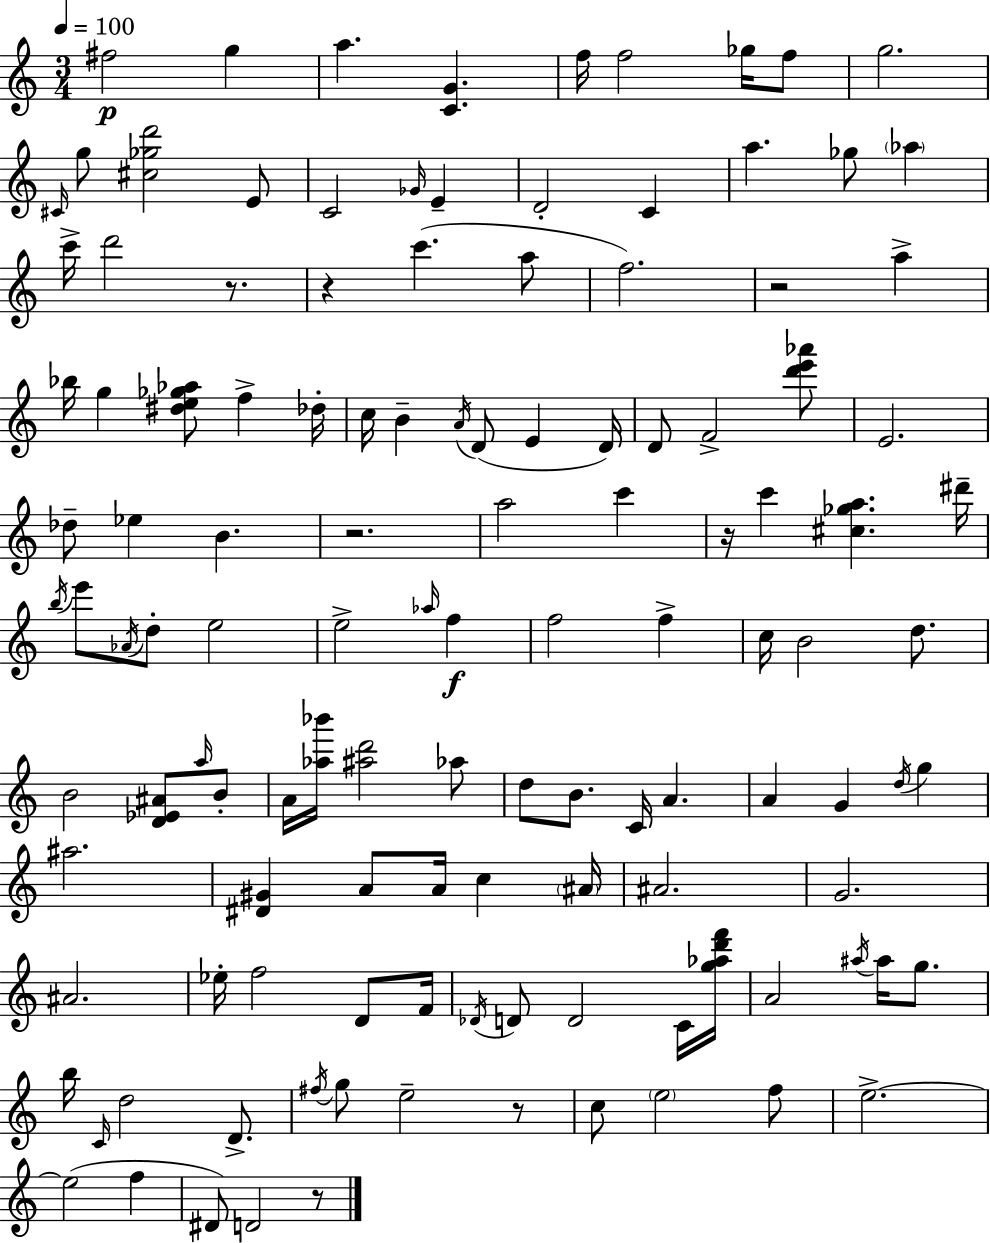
{
  \clef treble
  \numericTimeSignature
  \time 3/4
  \key a \minor
  \tempo 4 = 100
  fis''2\p g''4 | a''4. <c' g'>4. | f''16 f''2 ges''16 f''8 | g''2. | \break \grace { cis'16 } g''8 <cis'' ges'' d'''>2 e'8 | c'2 \grace { ges'16 } e'4-- | d'2-. c'4 | a''4. ges''8 \parenthesize aes''4 | \break c'''16-> d'''2 r8. | r4 c'''4.( a''8 | f''2.) | r2 a''4-> | \break bes''16 g''4 <dis'' e'' ges'' aes''>8 f''4-> des''16-. | c''16 b'4-- \acciaccatura { a'16 }( d'8 e'4 d'16) | d'8 f'2-> <d''' e''' aes'''>8 | e'2. | \break des''8-- ees''4 b'4. | r2. | a''2 c'''4 | r16 c'''4 <cis'' ges'' a''>4. dis'''16-- | \break \acciaccatura { b''16 } e'''8 \acciaccatura { aes'16 } d''8-. e''2 | e''2-> \grace { aes''16 }\f f''4 | f''2 f''4-> | c''16 b'2 d''8. | \break b'2 <d' ees' ais'>8 \grace { a''16 } b'8-. | a'16 <aes'' bes'''>16 <ais'' d'''>2 aes''8 | d''8 b'8. c'16 a'4. | a'4 g'4 \acciaccatura { d''16 } g''4 | \break ais''2. | <dis' gis'>4 a'8 a'16 c''4 \parenthesize ais'16 | ais'2. | g'2. | \break ais'2. | ees''16-. f''2 d'8 f'16 | \acciaccatura { des'16 } d'8 d'2 c'16 <g'' aes'' d''' f'''>16 | a'2 \acciaccatura { ais''16 } ais''16 g''8. | \break b''16 \grace { c'16 } d''2 d'8.-> | \acciaccatura { fis''16 } g''8 e''2-- r8 | c''8 \parenthesize e''2 f''8 | e''2.->~ | \break e''2( f''4 | dis'8) d'2 r8 | \bar "|."
}